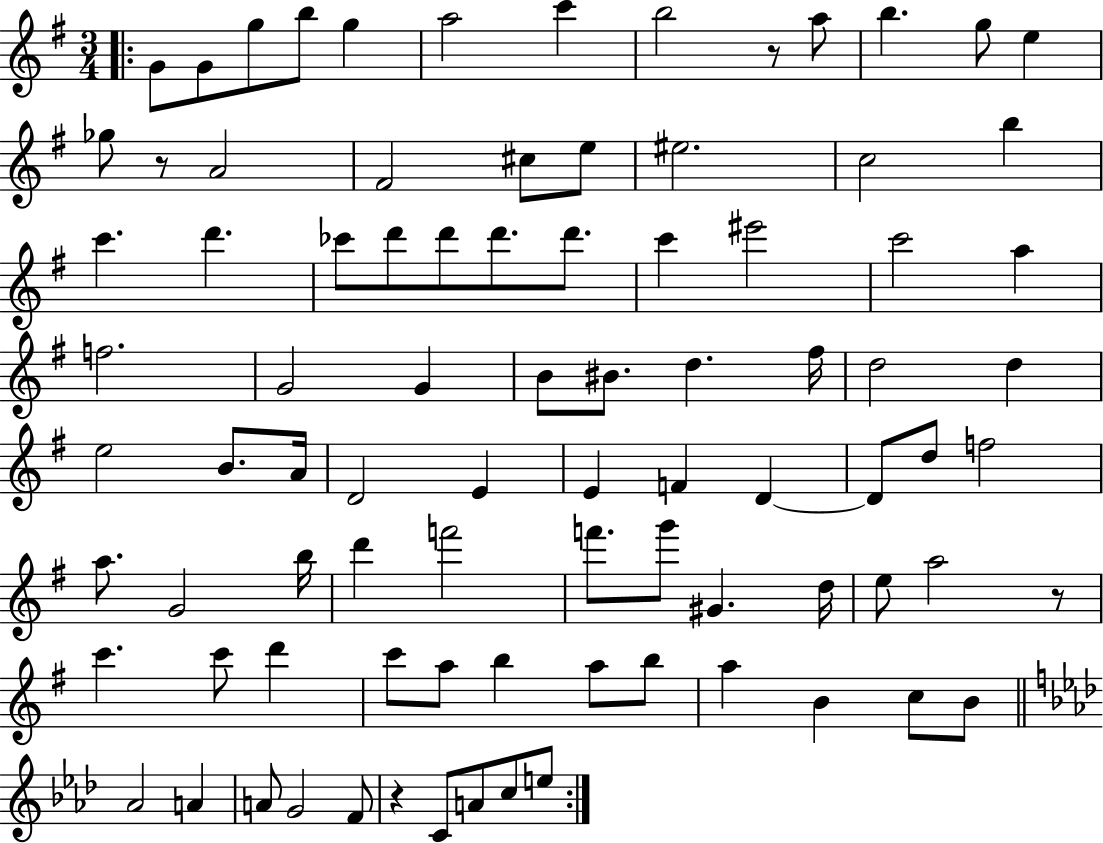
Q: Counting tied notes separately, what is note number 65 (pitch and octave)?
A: D6